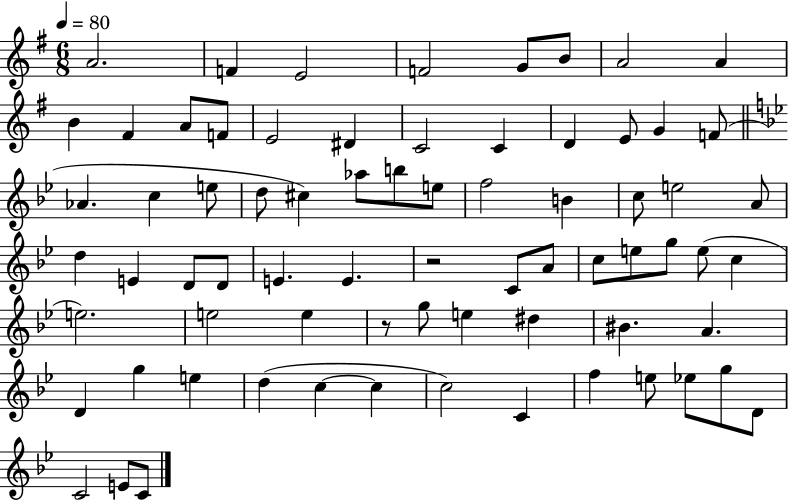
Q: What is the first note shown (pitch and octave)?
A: A4